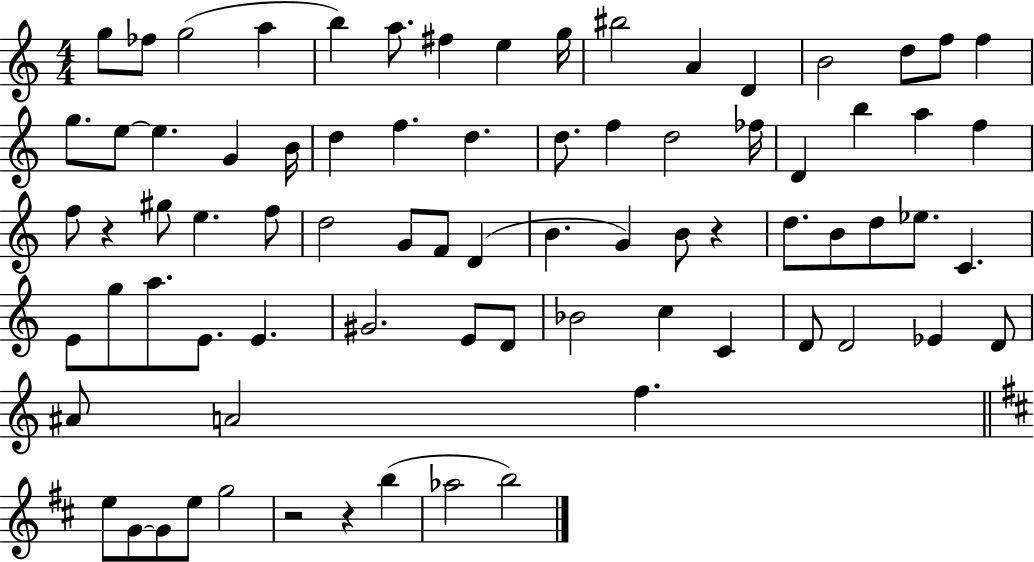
{
  \clef treble
  \numericTimeSignature
  \time 4/4
  \key c \major
  g''8 fes''8 g''2( a''4 | b''4) a''8. fis''4 e''4 g''16 | bis''2 a'4 d'4 | b'2 d''8 f''8 f''4 | \break g''8. e''8~ e''4. g'4 b'16 | d''4 f''4. d''4. | d''8. f''4 d''2 fes''16 | d'4 b''4 a''4 f''4 | \break f''8 r4 gis''8 e''4. f''8 | d''2 g'8 f'8 d'4( | b'4. g'4) b'8 r4 | d''8. b'8 d''8 ees''8. c'4. | \break e'8 g''8 a''8. e'8. e'4. | gis'2. e'8 d'8 | bes'2 c''4 c'4 | d'8 d'2 ees'4 d'8 | \break ais'8 a'2 f''4. | \bar "||" \break \key d \major e''8 g'8~ g'8 e''8 g''2 | r2 r4 b''4( | aes''2 b''2) | \bar "|."
}